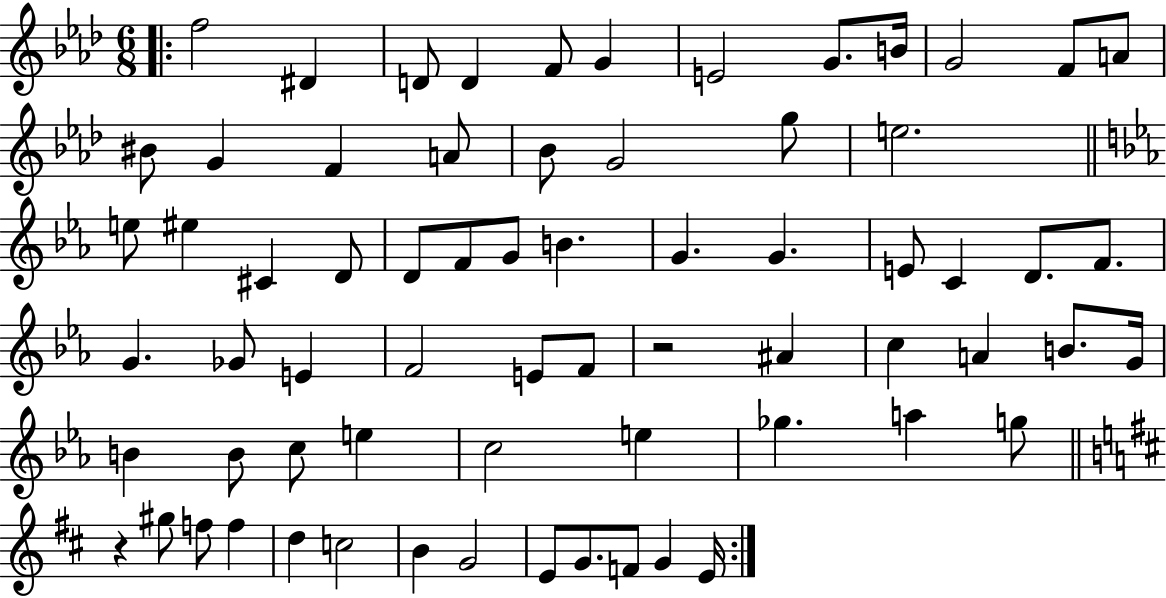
F5/h D#4/q D4/e D4/q F4/e G4/q E4/h G4/e. B4/s G4/h F4/e A4/e B#4/e G4/q F4/q A4/e Bb4/e G4/h G5/e E5/h. E5/e E#5/q C#4/q D4/e D4/e F4/e G4/e B4/q. G4/q. G4/q. E4/e C4/q D4/e. F4/e. G4/q. Gb4/e E4/q F4/h E4/e F4/e R/h A#4/q C5/q A4/q B4/e. G4/s B4/q B4/e C5/e E5/q C5/h E5/q Gb5/q. A5/q G5/e R/q G#5/e F5/e F5/q D5/q C5/h B4/q G4/h E4/e G4/e. F4/e G4/q E4/s